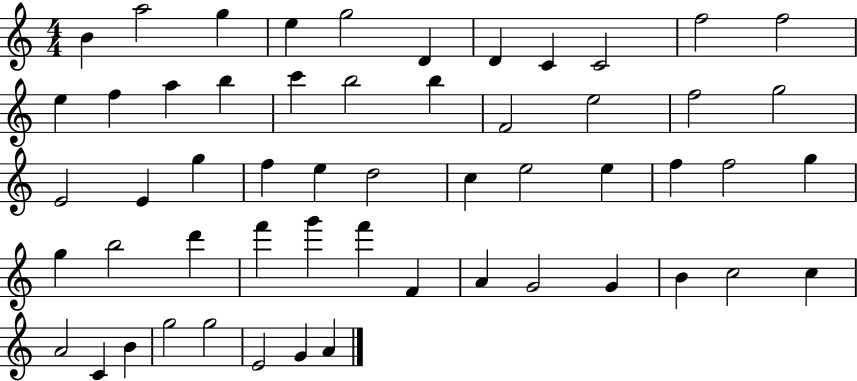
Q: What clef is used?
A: treble